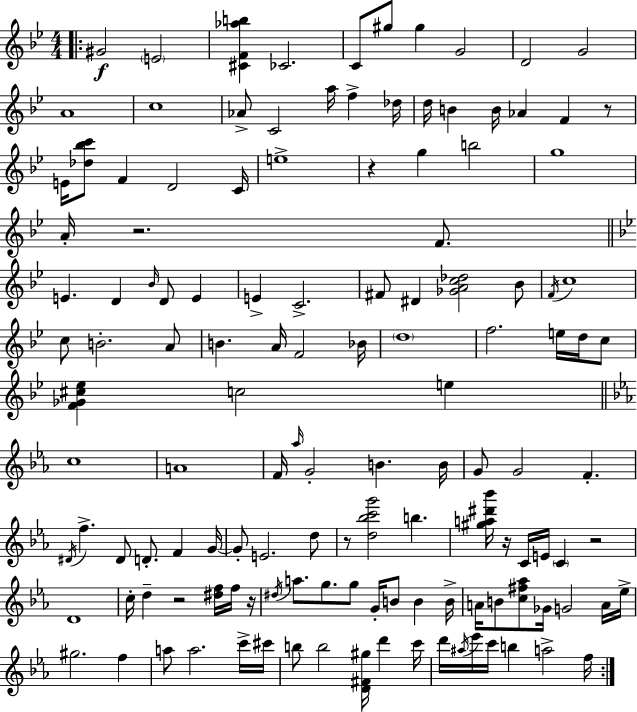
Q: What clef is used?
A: treble